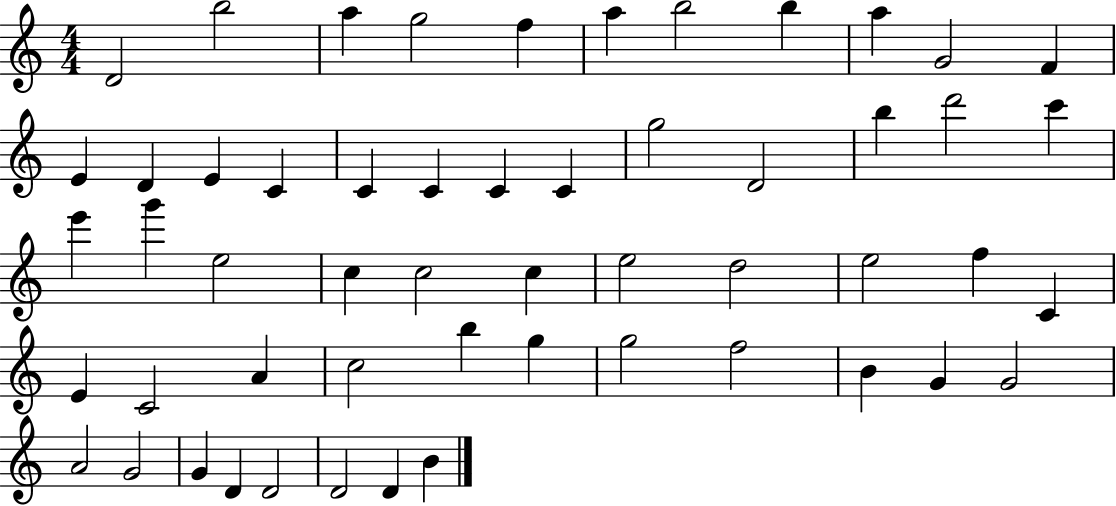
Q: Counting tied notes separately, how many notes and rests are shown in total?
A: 54